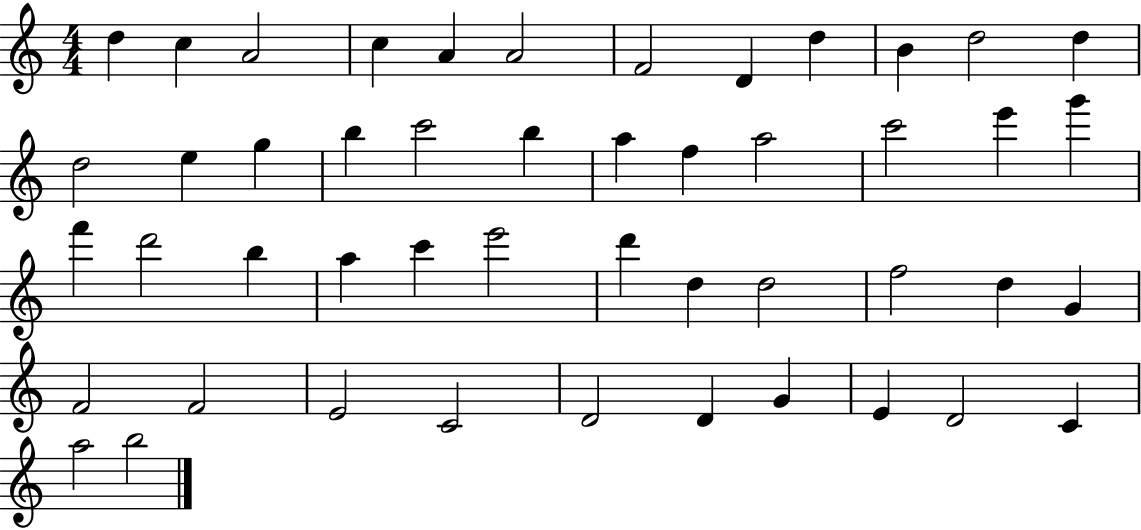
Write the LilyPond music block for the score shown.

{
  \clef treble
  \numericTimeSignature
  \time 4/4
  \key c \major
  d''4 c''4 a'2 | c''4 a'4 a'2 | f'2 d'4 d''4 | b'4 d''2 d''4 | \break d''2 e''4 g''4 | b''4 c'''2 b''4 | a''4 f''4 a''2 | c'''2 e'''4 g'''4 | \break f'''4 d'''2 b''4 | a''4 c'''4 e'''2 | d'''4 d''4 d''2 | f''2 d''4 g'4 | \break f'2 f'2 | e'2 c'2 | d'2 d'4 g'4 | e'4 d'2 c'4 | \break a''2 b''2 | \bar "|."
}